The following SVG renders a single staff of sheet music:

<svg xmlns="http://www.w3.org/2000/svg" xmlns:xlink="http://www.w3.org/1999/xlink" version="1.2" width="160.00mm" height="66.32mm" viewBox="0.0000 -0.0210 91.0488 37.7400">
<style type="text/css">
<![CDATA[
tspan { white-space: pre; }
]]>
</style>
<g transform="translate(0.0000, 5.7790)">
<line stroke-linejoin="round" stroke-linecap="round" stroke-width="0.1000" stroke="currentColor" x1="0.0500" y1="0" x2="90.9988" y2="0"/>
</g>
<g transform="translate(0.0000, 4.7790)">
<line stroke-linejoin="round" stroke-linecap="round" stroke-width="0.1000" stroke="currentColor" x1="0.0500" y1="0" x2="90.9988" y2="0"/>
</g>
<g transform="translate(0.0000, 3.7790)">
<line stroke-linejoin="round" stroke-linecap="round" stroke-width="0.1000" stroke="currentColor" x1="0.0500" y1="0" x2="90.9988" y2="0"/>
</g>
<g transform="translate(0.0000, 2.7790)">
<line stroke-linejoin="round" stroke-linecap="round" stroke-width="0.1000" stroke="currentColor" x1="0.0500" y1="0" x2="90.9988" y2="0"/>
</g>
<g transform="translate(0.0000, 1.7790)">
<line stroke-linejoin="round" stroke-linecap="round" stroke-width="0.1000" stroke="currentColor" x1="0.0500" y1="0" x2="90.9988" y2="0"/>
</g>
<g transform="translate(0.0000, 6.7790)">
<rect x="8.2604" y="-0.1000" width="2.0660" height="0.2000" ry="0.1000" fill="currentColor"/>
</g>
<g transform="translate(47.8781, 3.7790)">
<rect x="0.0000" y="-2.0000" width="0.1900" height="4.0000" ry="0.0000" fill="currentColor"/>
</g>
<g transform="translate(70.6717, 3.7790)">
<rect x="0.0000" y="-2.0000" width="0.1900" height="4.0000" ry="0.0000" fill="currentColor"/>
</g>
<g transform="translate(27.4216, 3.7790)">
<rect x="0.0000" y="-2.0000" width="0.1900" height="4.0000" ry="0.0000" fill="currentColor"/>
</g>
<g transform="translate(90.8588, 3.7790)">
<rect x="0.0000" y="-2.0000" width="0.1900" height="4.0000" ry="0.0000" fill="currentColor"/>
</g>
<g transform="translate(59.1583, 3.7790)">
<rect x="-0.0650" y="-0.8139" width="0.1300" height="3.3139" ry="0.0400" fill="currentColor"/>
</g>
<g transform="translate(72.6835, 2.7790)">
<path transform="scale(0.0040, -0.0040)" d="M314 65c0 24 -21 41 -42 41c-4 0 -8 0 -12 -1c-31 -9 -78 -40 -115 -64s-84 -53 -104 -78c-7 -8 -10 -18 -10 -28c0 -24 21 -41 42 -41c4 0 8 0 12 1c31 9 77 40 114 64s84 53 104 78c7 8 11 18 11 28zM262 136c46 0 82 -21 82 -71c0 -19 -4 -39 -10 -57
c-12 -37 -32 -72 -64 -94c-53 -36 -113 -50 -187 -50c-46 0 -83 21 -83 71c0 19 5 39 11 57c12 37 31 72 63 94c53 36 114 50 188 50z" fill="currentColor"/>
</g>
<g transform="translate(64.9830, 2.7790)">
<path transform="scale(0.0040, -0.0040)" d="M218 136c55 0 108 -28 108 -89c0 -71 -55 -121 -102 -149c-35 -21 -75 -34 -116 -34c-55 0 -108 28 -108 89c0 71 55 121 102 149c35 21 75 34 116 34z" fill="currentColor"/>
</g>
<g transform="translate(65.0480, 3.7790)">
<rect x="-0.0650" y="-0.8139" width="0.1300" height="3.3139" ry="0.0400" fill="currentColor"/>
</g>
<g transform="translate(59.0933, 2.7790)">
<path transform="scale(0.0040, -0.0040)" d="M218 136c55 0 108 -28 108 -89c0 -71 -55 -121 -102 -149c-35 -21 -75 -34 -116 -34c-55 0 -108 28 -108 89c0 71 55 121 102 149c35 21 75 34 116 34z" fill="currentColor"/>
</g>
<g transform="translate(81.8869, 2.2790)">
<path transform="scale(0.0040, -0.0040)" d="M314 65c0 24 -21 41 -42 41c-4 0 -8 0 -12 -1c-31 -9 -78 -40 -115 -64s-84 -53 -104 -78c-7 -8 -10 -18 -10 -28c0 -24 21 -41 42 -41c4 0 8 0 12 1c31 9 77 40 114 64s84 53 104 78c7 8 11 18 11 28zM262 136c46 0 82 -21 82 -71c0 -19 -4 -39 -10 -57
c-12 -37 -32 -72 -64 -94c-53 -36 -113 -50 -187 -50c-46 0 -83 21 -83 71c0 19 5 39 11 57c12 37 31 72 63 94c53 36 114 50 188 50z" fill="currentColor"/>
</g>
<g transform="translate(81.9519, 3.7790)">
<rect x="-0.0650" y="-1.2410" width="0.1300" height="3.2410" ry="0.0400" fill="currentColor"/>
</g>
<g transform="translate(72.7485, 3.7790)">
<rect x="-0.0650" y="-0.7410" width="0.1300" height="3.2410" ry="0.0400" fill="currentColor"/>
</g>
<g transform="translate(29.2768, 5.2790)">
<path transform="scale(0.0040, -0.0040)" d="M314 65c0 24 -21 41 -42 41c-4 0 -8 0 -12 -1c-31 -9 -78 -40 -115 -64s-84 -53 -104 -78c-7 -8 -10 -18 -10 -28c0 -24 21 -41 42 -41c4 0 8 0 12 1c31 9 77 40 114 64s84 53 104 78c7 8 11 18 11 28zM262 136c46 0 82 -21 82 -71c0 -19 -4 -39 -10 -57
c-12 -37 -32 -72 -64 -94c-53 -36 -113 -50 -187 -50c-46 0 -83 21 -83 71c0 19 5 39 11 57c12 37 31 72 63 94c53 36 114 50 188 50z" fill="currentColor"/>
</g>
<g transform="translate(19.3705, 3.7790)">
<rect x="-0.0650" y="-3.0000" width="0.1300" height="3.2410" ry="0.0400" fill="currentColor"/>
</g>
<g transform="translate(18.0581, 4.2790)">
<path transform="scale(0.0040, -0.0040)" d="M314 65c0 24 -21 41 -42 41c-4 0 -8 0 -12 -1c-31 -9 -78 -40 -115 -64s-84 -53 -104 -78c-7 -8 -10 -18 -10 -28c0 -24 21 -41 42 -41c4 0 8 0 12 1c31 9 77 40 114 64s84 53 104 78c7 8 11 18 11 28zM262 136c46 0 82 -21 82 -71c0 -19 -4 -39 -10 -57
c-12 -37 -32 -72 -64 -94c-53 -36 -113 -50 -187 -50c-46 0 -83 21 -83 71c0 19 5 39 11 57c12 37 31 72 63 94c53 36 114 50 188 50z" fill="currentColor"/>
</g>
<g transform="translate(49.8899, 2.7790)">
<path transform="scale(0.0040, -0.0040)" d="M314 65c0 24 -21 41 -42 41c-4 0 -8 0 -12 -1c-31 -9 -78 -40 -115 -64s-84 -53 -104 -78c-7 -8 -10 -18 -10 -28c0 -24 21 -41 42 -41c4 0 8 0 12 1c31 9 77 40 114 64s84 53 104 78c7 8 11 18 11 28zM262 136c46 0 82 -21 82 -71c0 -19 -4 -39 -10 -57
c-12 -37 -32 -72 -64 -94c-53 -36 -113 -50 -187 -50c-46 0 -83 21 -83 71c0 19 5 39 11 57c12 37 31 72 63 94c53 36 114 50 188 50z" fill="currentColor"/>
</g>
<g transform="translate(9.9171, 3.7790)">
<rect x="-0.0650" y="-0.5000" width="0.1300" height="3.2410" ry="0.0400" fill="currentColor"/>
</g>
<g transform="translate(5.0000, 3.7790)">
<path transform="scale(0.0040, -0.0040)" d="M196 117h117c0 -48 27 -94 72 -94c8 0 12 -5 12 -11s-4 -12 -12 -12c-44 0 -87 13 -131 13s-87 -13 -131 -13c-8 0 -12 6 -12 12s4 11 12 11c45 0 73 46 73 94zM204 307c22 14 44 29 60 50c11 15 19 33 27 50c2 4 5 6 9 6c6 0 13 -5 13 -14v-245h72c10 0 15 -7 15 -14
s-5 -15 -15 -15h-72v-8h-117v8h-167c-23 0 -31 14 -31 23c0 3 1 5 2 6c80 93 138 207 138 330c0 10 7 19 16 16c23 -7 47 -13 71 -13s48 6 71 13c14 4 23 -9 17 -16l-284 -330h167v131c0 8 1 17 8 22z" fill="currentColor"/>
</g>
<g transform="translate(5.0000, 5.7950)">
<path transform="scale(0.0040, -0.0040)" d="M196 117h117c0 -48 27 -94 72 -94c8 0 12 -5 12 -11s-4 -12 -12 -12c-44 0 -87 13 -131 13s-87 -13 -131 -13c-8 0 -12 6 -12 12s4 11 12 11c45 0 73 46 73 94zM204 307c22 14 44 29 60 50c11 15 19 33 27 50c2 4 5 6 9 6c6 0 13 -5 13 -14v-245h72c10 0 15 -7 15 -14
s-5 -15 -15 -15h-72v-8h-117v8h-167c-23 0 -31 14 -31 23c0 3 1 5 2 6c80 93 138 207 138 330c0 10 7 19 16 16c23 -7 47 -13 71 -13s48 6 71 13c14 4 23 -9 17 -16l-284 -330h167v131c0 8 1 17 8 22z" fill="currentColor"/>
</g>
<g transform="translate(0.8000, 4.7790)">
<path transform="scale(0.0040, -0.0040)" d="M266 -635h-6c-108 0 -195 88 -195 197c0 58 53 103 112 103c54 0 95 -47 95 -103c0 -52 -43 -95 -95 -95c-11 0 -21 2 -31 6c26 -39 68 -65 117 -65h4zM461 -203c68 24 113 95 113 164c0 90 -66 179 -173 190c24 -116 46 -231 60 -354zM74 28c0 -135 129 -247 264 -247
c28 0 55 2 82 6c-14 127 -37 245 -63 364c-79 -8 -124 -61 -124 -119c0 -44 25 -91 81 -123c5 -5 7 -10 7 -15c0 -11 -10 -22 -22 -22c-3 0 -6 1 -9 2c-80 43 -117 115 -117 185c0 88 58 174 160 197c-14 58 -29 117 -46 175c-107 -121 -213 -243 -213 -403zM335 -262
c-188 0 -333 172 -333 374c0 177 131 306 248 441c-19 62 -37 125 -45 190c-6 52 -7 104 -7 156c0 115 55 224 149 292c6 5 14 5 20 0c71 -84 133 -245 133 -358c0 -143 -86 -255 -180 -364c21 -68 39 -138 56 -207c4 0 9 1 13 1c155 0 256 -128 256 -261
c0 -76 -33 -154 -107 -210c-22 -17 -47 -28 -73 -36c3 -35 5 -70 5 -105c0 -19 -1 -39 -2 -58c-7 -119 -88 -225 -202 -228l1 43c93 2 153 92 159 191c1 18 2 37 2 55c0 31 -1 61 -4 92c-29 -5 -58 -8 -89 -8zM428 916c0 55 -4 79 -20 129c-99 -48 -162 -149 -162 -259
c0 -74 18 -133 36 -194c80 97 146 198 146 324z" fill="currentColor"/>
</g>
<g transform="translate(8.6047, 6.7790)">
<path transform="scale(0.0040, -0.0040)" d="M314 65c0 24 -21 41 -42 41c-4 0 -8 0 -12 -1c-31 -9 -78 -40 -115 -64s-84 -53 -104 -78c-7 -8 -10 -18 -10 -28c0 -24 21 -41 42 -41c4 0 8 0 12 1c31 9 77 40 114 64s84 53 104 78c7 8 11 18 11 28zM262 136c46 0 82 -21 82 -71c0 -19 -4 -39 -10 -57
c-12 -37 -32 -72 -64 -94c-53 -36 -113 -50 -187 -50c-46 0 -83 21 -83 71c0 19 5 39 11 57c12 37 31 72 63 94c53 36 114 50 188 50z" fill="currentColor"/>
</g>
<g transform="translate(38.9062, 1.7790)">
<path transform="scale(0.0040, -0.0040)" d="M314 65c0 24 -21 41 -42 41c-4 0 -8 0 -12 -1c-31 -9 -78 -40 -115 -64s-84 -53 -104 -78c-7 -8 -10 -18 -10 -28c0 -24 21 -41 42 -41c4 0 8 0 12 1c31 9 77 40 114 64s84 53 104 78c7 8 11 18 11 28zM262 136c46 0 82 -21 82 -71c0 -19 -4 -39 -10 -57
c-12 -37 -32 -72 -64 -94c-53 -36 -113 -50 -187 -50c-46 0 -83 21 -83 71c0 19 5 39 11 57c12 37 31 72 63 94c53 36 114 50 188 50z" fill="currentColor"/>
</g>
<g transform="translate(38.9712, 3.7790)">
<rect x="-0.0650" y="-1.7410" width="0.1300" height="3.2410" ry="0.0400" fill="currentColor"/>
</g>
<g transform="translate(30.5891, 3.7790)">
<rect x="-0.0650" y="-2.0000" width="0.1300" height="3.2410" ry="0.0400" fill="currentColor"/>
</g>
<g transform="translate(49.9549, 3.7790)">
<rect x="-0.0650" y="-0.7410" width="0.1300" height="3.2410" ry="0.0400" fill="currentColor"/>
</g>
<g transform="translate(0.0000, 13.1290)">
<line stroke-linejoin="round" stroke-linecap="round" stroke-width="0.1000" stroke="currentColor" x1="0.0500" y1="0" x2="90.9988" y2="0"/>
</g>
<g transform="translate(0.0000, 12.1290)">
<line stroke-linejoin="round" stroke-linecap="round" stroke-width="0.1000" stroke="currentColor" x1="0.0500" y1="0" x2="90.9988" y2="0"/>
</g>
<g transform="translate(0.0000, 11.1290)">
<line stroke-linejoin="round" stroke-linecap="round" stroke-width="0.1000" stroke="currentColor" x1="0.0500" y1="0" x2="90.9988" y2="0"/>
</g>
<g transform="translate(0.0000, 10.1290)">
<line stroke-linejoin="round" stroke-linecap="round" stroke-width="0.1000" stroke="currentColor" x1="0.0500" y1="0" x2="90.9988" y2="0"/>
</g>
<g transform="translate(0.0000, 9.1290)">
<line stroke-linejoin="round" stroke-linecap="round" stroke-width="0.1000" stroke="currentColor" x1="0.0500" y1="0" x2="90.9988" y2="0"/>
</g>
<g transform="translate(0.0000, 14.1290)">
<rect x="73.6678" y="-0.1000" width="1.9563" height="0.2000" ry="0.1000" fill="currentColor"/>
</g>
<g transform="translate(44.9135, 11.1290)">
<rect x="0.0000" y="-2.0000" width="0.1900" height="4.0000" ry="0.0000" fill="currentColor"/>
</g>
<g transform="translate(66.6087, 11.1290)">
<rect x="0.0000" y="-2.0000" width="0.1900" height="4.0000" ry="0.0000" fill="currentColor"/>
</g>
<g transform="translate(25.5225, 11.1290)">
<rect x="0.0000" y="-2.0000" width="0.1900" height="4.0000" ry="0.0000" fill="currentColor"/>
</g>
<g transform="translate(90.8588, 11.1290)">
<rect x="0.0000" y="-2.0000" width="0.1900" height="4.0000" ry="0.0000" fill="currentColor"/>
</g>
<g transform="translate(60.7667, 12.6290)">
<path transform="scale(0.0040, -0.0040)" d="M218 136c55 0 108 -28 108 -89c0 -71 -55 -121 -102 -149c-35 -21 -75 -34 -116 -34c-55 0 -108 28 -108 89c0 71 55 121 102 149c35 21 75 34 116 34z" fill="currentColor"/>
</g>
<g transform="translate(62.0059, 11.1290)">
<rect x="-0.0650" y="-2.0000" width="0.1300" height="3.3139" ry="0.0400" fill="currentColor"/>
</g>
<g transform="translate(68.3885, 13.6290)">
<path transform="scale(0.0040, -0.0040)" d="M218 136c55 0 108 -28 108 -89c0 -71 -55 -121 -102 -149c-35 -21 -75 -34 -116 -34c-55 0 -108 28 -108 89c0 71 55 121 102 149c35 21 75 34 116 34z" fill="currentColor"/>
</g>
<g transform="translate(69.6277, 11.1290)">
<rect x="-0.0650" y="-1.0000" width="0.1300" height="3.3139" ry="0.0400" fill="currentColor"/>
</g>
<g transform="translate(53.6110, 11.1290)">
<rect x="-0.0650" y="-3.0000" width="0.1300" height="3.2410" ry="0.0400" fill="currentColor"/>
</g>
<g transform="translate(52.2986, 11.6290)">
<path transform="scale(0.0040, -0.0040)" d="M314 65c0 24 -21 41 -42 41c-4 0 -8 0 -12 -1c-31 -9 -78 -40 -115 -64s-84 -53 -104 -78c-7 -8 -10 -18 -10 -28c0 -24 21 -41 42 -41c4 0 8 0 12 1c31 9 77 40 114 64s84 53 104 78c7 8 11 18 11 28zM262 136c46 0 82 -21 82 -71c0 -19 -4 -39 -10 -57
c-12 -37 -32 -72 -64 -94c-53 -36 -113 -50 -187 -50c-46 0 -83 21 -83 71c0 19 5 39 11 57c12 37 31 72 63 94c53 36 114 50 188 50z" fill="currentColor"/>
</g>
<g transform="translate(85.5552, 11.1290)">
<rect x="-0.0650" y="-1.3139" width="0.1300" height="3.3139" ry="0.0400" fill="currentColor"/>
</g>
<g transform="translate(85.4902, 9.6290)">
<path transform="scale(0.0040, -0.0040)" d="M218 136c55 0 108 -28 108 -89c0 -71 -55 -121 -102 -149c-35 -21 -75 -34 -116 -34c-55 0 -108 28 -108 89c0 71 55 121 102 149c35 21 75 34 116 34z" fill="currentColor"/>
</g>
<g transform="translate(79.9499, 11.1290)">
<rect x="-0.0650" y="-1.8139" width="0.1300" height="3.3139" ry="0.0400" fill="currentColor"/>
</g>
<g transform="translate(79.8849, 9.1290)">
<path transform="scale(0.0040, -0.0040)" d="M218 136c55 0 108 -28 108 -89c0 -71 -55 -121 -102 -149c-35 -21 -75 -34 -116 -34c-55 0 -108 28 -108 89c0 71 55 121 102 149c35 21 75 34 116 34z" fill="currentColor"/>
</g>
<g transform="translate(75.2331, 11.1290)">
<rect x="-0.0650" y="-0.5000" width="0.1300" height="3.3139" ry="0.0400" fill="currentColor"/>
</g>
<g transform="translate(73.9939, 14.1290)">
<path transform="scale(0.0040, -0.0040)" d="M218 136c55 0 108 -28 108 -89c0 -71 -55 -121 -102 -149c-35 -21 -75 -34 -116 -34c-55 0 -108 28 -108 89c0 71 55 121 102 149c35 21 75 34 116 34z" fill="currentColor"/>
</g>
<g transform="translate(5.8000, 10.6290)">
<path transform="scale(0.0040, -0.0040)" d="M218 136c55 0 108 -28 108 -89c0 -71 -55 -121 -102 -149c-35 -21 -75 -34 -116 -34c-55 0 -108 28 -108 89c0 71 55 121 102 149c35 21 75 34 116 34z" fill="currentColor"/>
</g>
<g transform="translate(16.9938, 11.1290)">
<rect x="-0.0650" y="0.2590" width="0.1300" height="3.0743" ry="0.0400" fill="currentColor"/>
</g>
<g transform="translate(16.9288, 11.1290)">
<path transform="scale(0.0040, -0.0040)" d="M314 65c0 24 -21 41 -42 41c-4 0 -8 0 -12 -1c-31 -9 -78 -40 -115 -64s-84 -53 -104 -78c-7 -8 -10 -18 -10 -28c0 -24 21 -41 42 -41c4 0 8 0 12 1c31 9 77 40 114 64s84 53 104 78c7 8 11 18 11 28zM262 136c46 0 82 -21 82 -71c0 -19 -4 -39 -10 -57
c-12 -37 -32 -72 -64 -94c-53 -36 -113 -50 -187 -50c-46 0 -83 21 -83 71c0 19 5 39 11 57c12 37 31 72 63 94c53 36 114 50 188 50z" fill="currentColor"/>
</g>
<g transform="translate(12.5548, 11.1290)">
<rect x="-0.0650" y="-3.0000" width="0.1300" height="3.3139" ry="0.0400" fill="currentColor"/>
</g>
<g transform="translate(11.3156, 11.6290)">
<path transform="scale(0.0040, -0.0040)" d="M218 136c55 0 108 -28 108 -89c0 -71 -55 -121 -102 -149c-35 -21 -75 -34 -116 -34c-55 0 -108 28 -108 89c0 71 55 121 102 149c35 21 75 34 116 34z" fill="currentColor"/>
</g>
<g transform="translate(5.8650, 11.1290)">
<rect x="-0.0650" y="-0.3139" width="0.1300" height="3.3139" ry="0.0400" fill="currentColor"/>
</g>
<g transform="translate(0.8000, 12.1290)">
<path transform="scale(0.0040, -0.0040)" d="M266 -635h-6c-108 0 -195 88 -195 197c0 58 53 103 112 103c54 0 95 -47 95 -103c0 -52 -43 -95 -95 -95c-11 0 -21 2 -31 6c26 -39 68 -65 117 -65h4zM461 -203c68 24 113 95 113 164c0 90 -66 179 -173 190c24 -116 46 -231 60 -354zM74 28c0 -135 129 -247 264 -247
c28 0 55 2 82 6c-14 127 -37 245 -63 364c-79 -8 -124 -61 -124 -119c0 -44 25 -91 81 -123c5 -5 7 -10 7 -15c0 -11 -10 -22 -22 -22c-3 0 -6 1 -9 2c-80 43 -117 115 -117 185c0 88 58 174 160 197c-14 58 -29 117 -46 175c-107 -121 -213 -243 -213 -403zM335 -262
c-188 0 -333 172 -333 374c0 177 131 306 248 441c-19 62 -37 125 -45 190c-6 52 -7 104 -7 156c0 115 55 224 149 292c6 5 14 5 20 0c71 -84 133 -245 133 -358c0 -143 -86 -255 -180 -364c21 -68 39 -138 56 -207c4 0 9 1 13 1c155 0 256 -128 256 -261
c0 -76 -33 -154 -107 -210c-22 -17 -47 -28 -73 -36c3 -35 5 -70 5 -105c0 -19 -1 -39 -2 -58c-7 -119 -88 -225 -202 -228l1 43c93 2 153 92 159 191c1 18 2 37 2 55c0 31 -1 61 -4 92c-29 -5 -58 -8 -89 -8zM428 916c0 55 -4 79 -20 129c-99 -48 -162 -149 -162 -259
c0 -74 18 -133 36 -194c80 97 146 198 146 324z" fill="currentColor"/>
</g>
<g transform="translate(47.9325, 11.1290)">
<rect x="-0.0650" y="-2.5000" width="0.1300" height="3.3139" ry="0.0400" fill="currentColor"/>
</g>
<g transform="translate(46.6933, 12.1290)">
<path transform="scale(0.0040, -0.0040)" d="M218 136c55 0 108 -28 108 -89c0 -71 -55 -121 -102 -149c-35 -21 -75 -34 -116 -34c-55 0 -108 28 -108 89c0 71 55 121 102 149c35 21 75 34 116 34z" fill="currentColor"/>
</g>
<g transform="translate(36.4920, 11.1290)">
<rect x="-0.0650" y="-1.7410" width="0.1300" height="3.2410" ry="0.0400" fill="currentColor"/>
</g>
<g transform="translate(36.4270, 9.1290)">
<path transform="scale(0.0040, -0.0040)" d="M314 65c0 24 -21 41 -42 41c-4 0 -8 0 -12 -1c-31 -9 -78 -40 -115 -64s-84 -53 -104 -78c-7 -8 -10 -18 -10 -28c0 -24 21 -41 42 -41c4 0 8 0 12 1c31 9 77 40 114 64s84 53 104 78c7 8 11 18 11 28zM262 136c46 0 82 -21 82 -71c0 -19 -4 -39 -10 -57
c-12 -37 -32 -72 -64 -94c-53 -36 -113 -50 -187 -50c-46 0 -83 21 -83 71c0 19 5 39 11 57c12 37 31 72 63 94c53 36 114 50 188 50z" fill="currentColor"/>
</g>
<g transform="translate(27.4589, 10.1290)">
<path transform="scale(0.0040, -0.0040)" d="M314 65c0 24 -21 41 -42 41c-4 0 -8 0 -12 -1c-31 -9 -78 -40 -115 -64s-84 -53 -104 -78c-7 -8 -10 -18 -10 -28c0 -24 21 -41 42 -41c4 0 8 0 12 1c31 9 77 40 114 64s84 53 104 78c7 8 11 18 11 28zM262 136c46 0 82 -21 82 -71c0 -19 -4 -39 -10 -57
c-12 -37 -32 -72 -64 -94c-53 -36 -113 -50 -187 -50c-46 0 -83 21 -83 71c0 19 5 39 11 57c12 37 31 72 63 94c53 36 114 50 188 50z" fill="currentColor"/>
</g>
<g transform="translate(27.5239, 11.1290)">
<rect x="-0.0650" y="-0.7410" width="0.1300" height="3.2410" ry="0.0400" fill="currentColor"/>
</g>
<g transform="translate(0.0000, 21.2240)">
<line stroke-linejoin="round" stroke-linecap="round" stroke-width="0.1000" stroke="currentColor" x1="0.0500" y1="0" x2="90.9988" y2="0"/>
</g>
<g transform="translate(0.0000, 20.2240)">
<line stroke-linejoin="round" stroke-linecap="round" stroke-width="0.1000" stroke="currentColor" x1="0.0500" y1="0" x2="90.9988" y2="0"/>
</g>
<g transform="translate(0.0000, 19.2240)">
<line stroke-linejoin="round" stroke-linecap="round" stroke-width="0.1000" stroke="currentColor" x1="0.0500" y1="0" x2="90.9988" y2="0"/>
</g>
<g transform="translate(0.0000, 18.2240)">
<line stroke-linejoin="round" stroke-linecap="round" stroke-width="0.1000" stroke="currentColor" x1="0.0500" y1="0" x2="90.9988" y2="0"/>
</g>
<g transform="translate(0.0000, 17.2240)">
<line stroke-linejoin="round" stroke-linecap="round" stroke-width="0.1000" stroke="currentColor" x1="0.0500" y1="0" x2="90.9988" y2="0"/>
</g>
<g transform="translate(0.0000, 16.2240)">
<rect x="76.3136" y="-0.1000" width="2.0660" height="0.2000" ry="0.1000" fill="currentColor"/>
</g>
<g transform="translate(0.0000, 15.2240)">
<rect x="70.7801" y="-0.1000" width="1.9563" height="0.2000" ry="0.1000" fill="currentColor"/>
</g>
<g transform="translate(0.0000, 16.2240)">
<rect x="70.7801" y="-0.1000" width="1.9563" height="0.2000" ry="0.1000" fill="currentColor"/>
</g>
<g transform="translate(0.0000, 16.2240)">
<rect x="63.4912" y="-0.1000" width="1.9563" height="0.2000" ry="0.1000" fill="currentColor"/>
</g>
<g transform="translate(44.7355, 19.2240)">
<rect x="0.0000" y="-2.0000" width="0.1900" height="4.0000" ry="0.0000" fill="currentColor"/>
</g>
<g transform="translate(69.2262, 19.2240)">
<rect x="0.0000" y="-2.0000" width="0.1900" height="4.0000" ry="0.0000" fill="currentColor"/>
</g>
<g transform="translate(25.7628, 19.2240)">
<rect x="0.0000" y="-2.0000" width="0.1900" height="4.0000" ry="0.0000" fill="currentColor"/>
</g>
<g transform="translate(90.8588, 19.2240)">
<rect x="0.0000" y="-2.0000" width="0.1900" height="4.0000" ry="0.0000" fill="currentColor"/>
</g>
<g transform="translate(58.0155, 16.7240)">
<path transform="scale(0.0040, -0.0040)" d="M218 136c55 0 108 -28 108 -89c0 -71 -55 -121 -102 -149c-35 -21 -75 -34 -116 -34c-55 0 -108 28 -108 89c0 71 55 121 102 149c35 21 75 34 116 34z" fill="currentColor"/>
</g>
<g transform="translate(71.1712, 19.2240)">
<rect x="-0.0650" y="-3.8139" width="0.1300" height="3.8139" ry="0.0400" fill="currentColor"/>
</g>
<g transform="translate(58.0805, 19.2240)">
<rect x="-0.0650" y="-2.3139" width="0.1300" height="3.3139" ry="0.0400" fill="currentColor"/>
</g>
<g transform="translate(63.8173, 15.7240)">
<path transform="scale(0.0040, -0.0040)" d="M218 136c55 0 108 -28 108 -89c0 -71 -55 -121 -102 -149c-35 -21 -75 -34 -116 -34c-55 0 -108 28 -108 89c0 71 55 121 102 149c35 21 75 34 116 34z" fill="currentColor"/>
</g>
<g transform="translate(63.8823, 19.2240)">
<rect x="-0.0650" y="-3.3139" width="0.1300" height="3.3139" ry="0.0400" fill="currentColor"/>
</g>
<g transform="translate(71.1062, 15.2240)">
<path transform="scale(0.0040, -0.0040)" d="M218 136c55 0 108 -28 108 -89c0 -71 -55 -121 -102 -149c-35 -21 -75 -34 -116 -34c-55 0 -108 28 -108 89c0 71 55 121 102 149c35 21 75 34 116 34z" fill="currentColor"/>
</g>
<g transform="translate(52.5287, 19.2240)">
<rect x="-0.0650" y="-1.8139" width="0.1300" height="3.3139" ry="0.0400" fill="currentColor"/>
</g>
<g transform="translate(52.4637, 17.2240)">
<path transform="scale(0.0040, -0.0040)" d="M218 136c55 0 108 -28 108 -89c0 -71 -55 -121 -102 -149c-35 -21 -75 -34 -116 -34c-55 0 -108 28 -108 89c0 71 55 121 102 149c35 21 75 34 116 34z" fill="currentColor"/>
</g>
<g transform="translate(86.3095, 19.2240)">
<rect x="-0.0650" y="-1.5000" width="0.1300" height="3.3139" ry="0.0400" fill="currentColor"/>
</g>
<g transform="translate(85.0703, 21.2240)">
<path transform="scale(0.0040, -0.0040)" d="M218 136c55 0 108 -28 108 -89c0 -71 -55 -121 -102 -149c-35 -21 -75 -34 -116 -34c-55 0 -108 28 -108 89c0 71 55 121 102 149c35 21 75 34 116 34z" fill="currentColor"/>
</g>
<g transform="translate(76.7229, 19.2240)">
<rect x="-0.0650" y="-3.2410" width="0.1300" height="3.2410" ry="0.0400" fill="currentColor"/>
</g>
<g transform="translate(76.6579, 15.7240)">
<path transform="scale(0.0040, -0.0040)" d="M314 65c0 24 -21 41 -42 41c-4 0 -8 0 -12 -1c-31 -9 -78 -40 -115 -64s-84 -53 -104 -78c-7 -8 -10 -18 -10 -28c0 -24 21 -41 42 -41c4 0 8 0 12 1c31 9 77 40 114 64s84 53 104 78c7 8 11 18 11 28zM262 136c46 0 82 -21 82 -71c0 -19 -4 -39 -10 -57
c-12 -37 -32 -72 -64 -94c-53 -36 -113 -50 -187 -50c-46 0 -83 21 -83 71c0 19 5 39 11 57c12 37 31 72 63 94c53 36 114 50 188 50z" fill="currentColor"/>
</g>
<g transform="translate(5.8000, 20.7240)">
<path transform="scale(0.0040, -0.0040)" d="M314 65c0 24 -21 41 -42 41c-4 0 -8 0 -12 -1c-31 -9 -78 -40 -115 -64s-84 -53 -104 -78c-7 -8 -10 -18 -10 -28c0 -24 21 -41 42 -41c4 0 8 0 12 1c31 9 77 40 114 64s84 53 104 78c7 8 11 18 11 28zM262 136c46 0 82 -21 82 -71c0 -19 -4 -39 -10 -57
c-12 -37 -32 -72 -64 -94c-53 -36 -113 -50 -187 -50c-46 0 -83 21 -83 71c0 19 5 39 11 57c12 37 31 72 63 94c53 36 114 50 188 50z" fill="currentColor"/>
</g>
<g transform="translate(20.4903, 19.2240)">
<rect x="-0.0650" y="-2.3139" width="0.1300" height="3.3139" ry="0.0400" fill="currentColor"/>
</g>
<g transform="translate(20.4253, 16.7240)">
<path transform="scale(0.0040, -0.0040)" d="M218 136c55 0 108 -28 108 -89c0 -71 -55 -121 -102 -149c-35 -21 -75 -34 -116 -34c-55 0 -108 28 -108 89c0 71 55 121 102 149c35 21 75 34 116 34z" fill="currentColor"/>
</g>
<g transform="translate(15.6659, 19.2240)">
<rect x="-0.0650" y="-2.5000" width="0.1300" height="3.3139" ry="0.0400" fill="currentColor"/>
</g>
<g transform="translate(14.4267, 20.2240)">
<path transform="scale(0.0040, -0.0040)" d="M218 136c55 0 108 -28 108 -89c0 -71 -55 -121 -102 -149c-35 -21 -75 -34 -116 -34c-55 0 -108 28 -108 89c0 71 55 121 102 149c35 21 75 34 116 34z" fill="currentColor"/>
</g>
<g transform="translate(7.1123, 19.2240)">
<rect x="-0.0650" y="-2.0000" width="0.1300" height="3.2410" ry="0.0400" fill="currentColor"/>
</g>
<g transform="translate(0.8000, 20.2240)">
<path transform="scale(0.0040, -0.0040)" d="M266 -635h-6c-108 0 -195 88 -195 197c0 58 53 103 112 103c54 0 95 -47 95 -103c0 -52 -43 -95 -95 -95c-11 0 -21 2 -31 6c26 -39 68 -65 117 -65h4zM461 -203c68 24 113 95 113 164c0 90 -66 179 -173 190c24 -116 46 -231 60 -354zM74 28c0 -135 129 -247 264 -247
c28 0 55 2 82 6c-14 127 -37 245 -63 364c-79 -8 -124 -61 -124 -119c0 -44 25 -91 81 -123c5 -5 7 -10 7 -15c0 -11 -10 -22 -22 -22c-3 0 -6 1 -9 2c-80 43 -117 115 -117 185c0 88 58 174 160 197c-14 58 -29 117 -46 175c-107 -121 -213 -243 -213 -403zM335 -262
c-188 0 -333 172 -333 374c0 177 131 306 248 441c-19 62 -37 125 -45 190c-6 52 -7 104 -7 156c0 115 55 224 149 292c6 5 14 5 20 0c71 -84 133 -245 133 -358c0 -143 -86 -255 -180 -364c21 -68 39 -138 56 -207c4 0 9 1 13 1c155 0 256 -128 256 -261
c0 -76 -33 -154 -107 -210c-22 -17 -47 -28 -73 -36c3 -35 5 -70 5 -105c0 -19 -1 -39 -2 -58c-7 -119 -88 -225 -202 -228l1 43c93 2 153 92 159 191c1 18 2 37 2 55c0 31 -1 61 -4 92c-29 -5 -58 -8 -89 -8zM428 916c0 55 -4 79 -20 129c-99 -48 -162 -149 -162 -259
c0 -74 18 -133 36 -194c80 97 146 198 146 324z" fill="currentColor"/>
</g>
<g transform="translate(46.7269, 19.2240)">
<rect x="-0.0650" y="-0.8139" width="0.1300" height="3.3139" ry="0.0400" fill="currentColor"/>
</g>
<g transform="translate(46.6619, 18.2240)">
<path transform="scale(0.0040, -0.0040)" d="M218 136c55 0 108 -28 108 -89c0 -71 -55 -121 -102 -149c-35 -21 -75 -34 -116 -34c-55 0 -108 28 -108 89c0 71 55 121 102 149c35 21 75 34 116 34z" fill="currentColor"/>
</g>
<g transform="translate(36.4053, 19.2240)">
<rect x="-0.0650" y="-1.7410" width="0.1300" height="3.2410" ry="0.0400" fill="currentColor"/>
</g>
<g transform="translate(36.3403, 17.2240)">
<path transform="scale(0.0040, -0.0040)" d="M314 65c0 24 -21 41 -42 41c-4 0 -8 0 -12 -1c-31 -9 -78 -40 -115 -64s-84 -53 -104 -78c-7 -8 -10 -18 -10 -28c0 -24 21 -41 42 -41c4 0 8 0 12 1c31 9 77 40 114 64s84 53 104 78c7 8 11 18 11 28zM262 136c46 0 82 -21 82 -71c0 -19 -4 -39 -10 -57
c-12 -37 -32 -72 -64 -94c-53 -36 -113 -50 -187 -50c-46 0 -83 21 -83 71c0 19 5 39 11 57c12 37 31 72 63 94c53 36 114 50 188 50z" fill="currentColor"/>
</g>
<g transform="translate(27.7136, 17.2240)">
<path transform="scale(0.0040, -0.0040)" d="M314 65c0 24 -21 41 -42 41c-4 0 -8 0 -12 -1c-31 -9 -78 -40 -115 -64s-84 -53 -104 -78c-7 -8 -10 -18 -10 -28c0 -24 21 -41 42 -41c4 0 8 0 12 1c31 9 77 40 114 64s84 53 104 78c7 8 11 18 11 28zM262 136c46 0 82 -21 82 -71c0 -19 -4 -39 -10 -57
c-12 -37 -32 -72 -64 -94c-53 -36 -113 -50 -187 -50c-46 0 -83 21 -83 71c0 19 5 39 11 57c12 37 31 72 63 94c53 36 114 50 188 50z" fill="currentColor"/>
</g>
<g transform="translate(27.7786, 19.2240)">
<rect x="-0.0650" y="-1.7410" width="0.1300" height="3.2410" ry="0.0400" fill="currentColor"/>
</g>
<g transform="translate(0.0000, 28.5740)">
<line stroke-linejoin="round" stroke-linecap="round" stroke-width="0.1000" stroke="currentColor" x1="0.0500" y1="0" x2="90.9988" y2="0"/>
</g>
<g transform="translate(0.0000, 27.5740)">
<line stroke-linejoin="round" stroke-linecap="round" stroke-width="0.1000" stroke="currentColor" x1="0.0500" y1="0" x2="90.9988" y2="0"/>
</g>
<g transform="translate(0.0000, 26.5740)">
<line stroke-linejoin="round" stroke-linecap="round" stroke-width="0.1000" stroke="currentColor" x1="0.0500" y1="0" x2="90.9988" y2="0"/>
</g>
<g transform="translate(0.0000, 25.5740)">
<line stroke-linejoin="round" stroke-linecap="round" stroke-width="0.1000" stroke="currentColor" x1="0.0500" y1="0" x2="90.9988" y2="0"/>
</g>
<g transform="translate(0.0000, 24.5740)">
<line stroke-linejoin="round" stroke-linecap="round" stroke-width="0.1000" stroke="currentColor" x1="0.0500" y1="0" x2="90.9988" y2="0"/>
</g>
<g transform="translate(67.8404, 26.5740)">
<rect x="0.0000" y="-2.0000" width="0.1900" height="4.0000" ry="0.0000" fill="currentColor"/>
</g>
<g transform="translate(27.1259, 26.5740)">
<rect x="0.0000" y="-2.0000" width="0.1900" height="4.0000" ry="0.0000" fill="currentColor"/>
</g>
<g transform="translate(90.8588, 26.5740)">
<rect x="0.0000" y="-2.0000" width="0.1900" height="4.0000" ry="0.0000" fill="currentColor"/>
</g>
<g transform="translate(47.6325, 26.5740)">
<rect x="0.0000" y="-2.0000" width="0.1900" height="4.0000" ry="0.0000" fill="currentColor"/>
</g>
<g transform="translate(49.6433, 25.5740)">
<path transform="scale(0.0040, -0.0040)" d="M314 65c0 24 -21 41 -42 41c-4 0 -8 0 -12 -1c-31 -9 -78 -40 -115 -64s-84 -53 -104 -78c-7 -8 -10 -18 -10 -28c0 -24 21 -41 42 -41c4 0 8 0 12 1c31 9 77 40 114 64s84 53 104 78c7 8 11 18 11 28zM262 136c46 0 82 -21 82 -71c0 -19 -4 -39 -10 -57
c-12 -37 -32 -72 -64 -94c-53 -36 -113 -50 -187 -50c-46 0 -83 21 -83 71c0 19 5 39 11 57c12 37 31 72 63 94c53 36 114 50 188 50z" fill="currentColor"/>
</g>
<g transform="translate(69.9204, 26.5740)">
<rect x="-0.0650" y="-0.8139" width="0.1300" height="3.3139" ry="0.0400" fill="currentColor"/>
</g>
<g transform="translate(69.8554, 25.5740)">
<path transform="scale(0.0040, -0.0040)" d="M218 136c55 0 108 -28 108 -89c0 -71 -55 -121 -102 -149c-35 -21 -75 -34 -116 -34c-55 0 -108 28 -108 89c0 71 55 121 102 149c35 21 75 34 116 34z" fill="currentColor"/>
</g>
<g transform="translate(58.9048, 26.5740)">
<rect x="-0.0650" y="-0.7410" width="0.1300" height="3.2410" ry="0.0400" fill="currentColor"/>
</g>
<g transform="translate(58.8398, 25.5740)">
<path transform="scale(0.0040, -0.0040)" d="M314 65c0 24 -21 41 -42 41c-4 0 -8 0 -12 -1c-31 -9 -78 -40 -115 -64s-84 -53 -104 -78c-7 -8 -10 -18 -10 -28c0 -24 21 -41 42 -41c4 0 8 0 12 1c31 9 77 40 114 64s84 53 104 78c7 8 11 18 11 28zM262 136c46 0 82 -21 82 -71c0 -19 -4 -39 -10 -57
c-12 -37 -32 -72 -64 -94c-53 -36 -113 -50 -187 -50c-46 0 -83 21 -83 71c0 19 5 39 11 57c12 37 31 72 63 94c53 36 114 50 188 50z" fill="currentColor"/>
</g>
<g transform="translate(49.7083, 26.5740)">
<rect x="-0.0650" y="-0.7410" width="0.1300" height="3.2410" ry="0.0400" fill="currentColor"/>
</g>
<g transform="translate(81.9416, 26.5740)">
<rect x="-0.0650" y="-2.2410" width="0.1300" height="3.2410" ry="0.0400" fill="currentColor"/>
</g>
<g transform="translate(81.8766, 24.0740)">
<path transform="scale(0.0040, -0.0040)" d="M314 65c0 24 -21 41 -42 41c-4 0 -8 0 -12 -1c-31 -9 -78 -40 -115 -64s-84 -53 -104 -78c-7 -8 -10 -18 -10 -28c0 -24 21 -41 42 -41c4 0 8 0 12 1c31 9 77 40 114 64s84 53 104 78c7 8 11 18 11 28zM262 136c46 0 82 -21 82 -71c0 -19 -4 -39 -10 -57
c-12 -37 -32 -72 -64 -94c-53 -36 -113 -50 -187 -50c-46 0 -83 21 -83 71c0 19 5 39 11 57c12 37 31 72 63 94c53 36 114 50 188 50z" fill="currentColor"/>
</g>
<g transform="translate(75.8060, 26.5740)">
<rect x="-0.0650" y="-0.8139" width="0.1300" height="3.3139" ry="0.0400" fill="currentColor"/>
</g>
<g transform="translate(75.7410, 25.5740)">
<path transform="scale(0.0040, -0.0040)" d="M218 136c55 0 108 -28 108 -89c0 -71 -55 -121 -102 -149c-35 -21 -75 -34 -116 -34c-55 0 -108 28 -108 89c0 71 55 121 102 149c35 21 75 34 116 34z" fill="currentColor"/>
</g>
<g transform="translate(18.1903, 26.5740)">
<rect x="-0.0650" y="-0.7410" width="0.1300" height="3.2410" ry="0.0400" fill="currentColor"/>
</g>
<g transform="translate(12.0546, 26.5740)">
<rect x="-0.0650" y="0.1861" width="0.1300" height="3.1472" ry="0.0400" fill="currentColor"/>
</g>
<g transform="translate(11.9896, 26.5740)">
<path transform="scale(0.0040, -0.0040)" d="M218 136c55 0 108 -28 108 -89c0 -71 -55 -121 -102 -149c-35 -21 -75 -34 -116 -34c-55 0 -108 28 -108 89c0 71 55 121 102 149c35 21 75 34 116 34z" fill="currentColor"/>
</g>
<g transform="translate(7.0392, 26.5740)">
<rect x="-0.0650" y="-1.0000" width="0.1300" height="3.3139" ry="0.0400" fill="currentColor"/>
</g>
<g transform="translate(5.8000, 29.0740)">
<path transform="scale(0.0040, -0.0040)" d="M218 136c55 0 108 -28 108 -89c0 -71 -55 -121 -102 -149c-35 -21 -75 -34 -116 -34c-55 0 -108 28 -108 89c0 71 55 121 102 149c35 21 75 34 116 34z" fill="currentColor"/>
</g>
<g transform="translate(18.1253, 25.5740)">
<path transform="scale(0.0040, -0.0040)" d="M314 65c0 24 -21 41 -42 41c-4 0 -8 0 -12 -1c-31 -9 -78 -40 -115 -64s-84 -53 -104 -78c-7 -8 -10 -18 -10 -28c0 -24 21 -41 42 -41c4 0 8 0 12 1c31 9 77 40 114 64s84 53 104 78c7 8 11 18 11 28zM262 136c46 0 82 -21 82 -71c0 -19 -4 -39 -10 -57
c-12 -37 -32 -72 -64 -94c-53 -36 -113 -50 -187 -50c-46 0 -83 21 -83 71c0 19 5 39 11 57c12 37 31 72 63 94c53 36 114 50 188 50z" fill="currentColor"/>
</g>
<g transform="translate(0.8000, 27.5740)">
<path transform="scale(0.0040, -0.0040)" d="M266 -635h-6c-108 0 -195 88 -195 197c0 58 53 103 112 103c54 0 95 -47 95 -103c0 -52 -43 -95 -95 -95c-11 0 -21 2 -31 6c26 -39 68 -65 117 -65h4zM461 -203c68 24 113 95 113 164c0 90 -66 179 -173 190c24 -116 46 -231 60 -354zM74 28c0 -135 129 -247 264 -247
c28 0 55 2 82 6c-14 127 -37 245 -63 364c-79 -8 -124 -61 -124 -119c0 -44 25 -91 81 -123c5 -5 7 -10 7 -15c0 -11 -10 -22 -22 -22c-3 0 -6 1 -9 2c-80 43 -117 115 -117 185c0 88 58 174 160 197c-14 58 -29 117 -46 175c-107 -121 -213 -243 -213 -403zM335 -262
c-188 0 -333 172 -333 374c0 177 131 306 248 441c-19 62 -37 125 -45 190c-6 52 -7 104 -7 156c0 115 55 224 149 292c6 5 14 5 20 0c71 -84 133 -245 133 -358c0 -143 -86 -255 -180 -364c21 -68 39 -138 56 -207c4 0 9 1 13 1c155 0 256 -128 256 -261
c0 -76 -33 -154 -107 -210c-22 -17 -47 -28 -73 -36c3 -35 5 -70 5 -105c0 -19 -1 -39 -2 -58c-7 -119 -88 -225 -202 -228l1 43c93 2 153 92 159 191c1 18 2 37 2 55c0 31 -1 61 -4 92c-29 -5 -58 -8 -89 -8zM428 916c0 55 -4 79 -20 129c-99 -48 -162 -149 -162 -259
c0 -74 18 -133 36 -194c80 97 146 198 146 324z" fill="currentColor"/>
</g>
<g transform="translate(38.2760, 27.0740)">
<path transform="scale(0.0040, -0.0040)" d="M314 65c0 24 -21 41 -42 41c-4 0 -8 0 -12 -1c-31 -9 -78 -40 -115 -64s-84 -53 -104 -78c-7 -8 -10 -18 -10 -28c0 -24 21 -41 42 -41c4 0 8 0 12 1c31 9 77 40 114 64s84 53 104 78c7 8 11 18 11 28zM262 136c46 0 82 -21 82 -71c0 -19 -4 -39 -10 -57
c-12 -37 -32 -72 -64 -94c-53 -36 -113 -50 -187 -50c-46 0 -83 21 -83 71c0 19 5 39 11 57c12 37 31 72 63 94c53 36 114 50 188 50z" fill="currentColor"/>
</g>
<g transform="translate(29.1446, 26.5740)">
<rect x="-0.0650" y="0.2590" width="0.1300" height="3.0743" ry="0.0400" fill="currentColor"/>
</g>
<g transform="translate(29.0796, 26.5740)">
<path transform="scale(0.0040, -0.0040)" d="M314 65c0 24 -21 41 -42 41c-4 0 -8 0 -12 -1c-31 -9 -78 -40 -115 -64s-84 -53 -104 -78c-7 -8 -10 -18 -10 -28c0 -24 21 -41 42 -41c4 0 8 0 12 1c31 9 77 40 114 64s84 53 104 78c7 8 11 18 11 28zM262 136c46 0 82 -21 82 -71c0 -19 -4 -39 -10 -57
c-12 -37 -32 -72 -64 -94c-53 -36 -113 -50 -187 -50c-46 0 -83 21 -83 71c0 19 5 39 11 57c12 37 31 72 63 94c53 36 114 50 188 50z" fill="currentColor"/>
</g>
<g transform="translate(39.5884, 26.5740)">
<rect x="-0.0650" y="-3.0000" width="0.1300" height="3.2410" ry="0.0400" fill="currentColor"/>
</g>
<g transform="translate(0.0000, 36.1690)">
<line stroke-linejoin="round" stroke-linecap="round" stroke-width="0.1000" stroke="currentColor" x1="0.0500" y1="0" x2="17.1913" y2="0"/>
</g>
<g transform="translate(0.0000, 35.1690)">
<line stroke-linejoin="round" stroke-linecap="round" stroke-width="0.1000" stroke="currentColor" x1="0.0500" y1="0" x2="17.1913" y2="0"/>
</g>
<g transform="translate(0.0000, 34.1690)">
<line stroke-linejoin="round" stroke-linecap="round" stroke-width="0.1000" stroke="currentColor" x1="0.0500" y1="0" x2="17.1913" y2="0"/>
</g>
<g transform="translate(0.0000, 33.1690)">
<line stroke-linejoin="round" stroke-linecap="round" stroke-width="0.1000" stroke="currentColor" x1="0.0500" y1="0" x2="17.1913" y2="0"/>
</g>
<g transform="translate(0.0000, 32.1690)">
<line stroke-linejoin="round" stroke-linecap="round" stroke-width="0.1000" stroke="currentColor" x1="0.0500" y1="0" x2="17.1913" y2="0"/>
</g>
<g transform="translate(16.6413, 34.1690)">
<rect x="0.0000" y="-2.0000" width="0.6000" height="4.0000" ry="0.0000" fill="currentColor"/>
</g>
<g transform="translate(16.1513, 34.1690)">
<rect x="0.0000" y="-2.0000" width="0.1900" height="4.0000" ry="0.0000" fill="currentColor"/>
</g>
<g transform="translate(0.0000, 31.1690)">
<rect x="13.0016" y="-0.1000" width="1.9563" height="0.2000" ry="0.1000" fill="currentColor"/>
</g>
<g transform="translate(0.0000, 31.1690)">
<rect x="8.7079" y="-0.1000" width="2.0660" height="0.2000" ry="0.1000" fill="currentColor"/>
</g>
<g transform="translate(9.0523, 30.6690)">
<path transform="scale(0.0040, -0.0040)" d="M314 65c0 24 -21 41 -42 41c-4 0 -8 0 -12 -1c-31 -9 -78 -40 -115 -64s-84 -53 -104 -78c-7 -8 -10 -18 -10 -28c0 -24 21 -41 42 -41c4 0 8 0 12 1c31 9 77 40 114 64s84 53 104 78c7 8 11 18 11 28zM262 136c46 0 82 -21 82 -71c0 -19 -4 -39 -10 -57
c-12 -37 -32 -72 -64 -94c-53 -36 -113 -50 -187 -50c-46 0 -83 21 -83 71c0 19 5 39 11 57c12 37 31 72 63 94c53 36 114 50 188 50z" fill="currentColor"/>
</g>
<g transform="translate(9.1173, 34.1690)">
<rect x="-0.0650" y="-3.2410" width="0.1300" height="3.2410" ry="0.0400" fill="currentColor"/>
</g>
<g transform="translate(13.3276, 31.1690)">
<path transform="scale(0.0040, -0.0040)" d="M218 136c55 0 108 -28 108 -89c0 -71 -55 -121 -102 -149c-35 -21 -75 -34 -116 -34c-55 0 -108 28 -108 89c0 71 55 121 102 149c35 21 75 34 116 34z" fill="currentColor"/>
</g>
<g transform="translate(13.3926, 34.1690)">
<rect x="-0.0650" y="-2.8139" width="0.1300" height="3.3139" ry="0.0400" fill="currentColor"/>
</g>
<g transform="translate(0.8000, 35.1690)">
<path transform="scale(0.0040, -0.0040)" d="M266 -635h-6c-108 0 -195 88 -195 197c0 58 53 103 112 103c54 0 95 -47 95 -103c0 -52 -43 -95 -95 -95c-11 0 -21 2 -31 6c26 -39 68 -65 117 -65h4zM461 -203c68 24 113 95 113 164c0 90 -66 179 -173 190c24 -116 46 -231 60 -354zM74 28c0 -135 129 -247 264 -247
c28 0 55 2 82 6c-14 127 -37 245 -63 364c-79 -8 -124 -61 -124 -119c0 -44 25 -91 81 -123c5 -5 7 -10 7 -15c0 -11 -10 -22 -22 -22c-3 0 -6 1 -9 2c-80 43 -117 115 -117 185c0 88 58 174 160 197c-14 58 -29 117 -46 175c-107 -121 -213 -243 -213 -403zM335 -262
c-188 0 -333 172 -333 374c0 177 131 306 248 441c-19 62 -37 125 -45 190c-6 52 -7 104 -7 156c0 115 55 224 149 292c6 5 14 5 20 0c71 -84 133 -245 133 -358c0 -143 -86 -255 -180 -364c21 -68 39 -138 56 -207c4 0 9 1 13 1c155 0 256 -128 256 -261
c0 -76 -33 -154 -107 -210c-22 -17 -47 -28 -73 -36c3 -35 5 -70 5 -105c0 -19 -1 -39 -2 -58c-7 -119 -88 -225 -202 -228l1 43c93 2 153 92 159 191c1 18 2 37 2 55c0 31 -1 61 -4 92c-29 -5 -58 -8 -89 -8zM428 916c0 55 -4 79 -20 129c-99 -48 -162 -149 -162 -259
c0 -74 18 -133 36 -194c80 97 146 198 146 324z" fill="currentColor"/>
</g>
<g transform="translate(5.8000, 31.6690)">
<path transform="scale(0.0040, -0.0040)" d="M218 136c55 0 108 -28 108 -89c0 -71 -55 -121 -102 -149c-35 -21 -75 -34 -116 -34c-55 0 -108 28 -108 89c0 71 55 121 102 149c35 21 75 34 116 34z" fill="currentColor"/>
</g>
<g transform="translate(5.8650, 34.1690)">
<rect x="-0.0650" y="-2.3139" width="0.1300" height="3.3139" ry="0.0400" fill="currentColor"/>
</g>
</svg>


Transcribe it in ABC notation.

X:1
T:
M:4/4
L:1/8
K:C
C4 A4 | F4 f4 | d4 d2 d2 | d4 e4 |
c2 A2 B4 | d4 f4 | G2 A4 F2 | D2 C2 f2 e2 |
F4 G2 g2 | f4 f4 | d2 f2 g2 b2 | c'2 b4 E2 |
D2 B2 d4 | B4 A4 | d4 d4 | d2 d2 g4 |
g2 b4 a2 |]